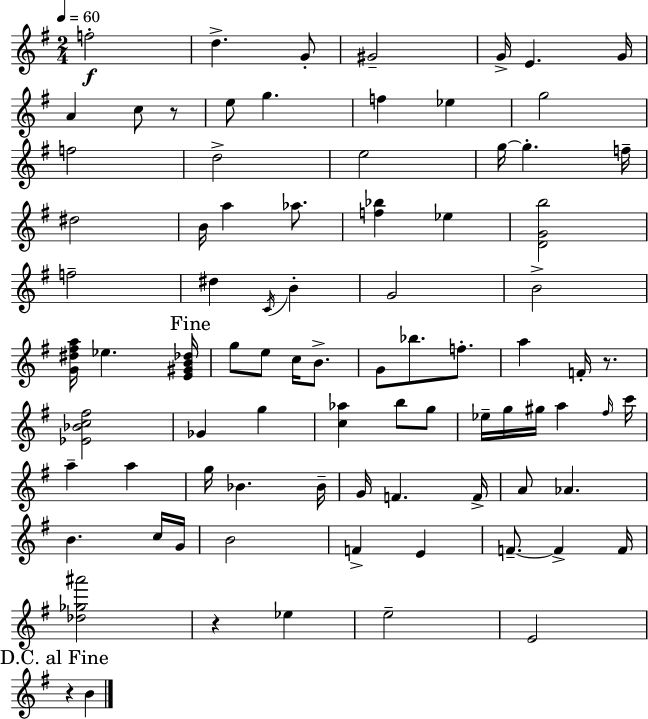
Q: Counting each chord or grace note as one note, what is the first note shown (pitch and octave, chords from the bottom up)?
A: F5